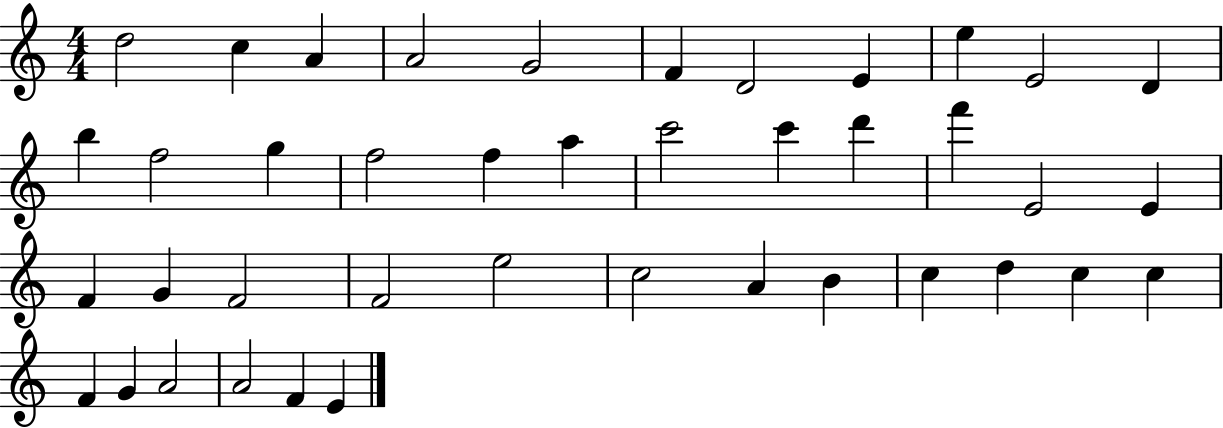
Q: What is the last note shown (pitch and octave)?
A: E4